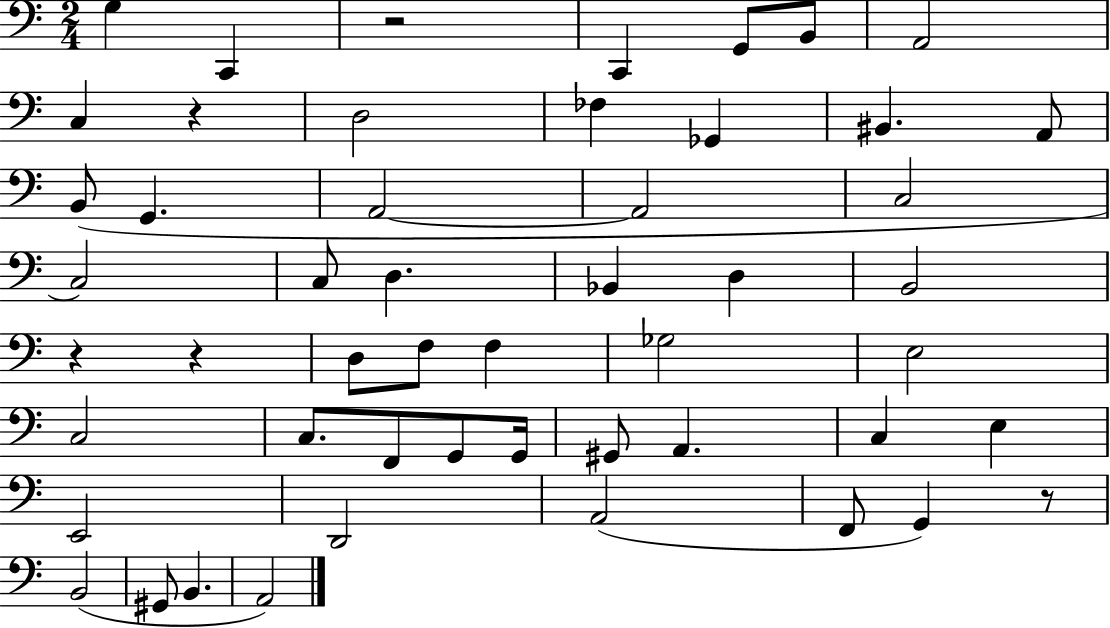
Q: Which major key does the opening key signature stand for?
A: C major